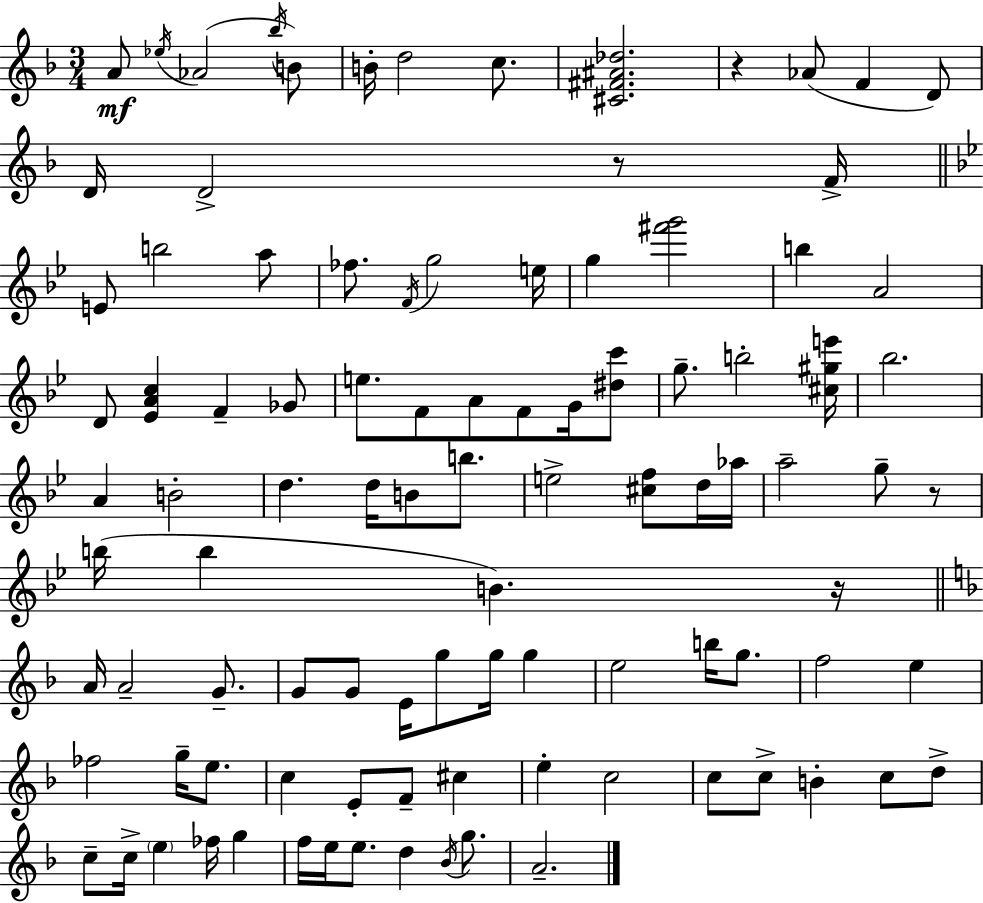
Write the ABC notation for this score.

X:1
T:
M:3/4
L:1/8
K:Dm
!mf!A {/_e/2} (_A4 {/b/2} =B) | .=B/2 d4 c3/2 | [^C^F^A_d]6 | z2 (_A F2 D) |
D/2 !accent!D4 z !accent!F/2 ||
K:Gm
=E =b4 a | _f3/2 {/=F/2} g4 =e/2 | g2 [^f'g']4 | =b2 A4 |
D [EAc]2 !tenuto!F2 _G | =e3/2 F A F G/2 [^dc'] | !tenuto!g3/2 .=b4 [^c^g=e']/2 | b6 |
A2 .=B4 | d3 d/2 =B =b3/2 | !accent!=e4 [^cf] d/2 _a/2 | !tenuto!a4 !tenuto!g z |
(=b/2 =b2 =B3) z/2 ||
K:F
A/2 !tenuto!A4 !tenuto!G3/2 | G G E/2 g g/2 g2 | e4 =b/2 g3/2 | f4 e2 |
_f4 !tenuto!g/2 e3/2 | c2 .E !tenuto!F ^c2 | .e2 c4 | c !accent!c .=B2 c !accent!d |
!tenuto!c !accent!c/2 e2 _f/2 g2 | f/2 e/2 e3/2 d2 {/B/2} g3/2 | !tenuto!A6 |]